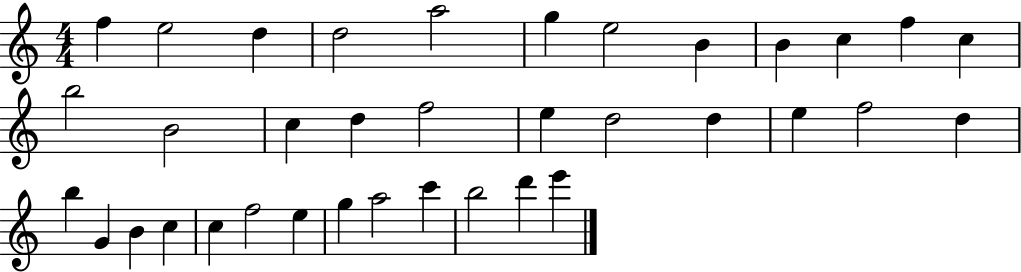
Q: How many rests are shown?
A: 0